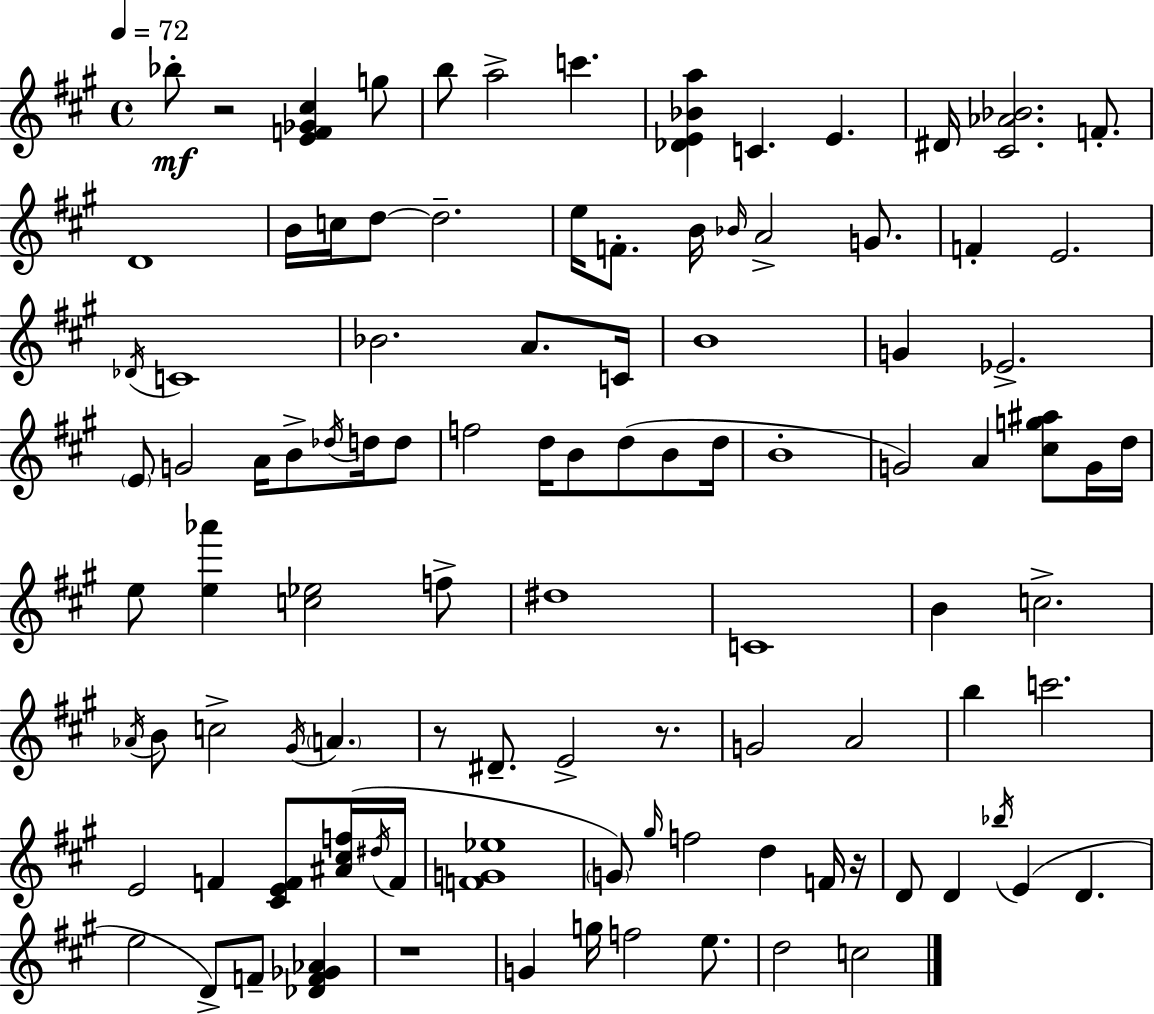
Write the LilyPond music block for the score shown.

{
  \clef treble
  \time 4/4
  \defaultTimeSignature
  \key a \major
  \tempo 4 = 72
  bes''8-.\mf r2 <e' f' ges' cis''>4 g''8 | b''8 a''2-> c'''4. | <des' e' bes' a''>4 c'4. e'4. | dis'16 <cis' aes' bes'>2. f'8.-. | \break d'1 | b'16 c''16 d''8~ d''2.-- | e''16 f'8.-. b'16 \grace { bes'16 } a'2-> g'8. | f'4-. e'2. | \break \acciaccatura { des'16 } c'1 | bes'2. a'8. c'16 | b'1 | g'4 ees'2.-> | \break \parenthesize e'8 g'2 a'16 b'8-> \acciaccatura { des''16 } d''16 d''8 | f''2 d''16 b'8 d''8( b'8 d''16 | b'1-. | g'2) a'4 <cis'' g'' ais''>8 g'16 d''16 | \break e''8 <e'' aes'''>4 <c'' ees''>2 f''8-> | dis''1 | c'1 | b'4 c''2.-> | \break \acciaccatura { aes'16 } b'8 c''2-> \acciaccatura { gis'16 } \parenthesize a'4. | r8 dis'8.-- e'2-> r8. | g'2 a'2 | b''4 c'''2. | \break e'2 f'4 <cis' e' f'>8 <ais' cis'' f''>16( \acciaccatura { dis''16 } f'16 | <f' g' ees''>1 | \parenthesize g'8) \grace { gis''16 } f''2 d''4 f'16 r16 | d'8 d'4 \acciaccatura { bes''16 }( e'4 d'4. | \break e''2 d'8->) f'8-- <des' f' ges' aes'>4 | r1 | g'4 g''16 f''2 e''8. | d''2 c''2 | \break \bar "|."
}